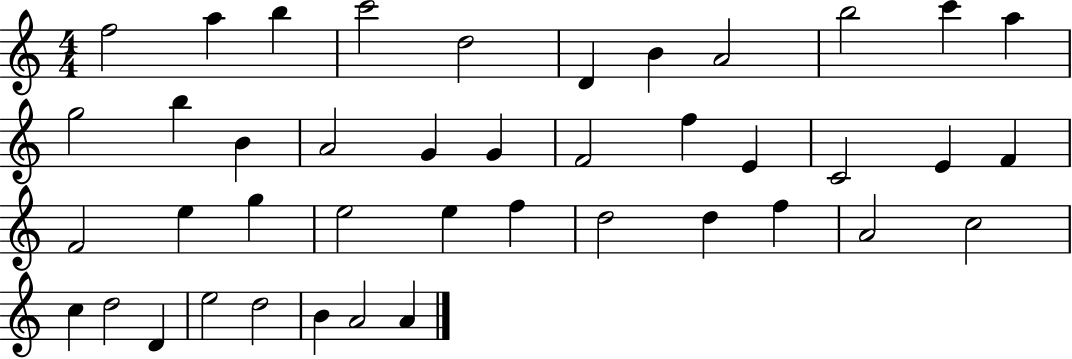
F5/h A5/q B5/q C6/h D5/h D4/q B4/q A4/h B5/h C6/q A5/q G5/h B5/q B4/q A4/h G4/q G4/q F4/h F5/q E4/q C4/h E4/q F4/q F4/h E5/q G5/q E5/h E5/q F5/q D5/h D5/q F5/q A4/h C5/h C5/q D5/h D4/q E5/h D5/h B4/q A4/h A4/q